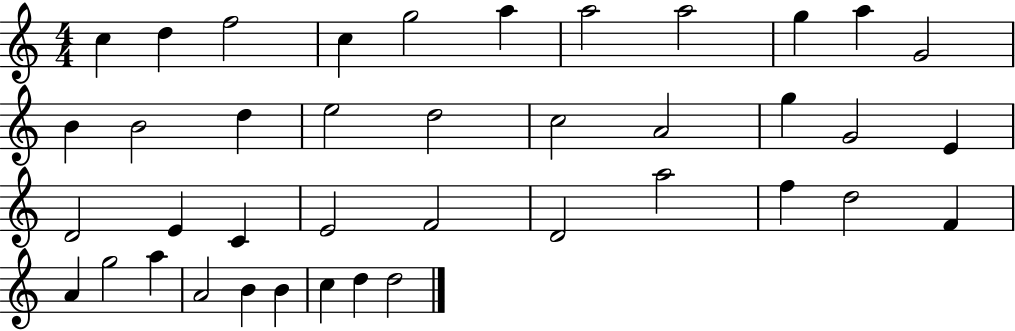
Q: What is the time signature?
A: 4/4